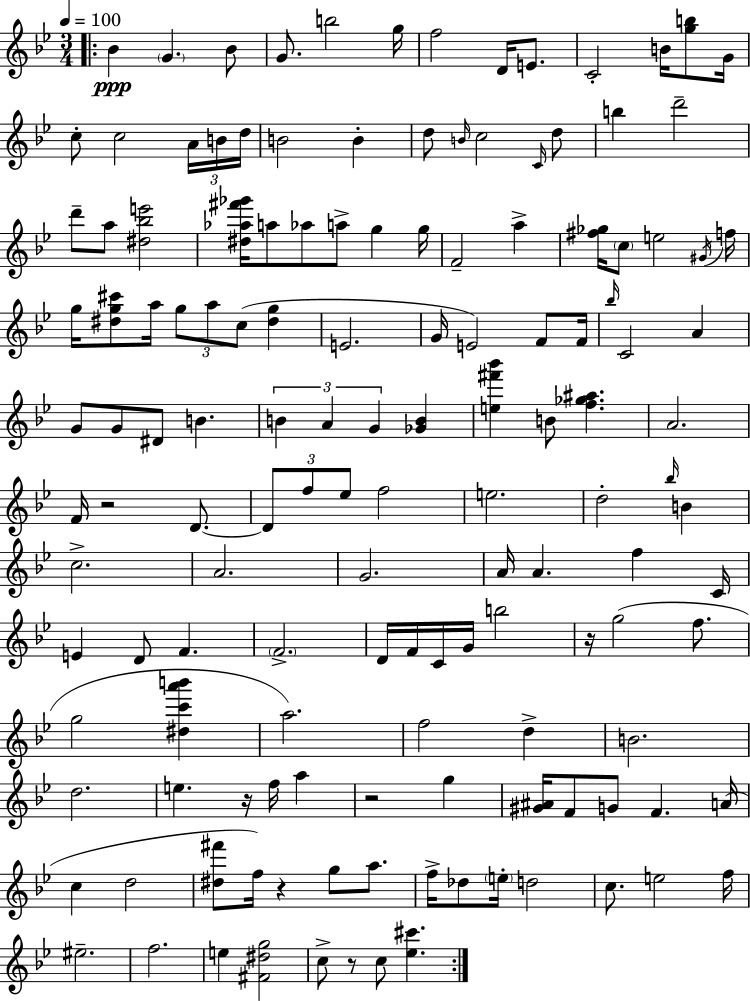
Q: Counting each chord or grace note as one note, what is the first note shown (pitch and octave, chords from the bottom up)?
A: Bb4